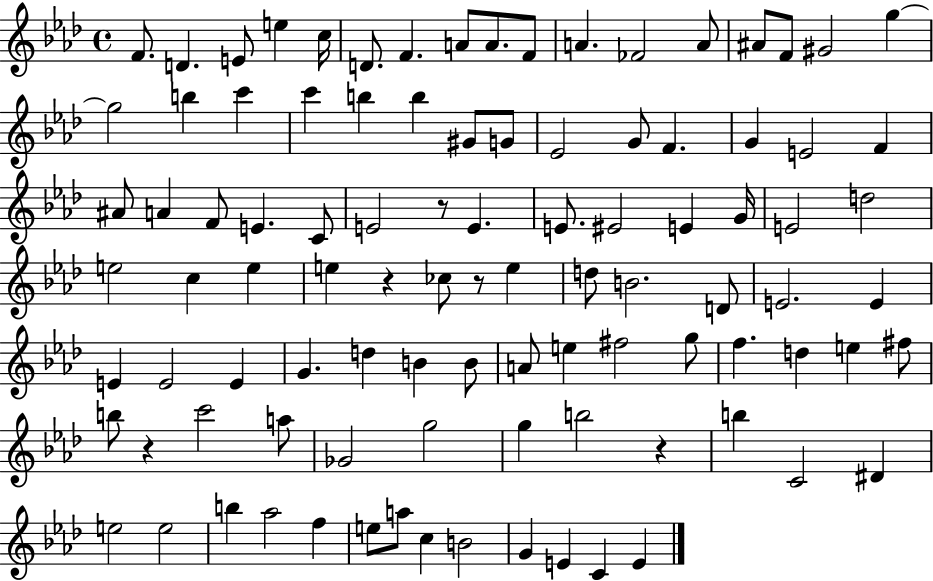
{
  \clef treble
  \time 4/4
  \defaultTimeSignature
  \key aes \major
  f'8. d'4. e'8 e''4 c''16 | d'8. f'4. a'8 a'8. f'8 | a'4. fes'2 a'8 | ais'8 f'8 gis'2 g''4~ | \break g''2 b''4 c'''4 | c'''4 b''4 b''4 gis'8 g'8 | ees'2 g'8 f'4. | g'4 e'2 f'4 | \break ais'8 a'4 f'8 e'4. c'8 | e'2 r8 e'4. | e'8. eis'2 e'4 g'16 | e'2 d''2 | \break e''2 c''4 e''4 | e''4 r4 ces''8 r8 e''4 | d''8 b'2. d'8 | e'2. e'4 | \break e'4 e'2 e'4 | g'4. d''4 b'4 b'8 | a'8 e''4 fis''2 g''8 | f''4. d''4 e''4 fis''8 | \break b''8 r4 c'''2 a''8 | ges'2 g''2 | g''4 b''2 r4 | b''4 c'2 dis'4 | \break e''2 e''2 | b''4 aes''2 f''4 | e''8 a''8 c''4 b'2 | g'4 e'4 c'4 e'4 | \break \bar "|."
}